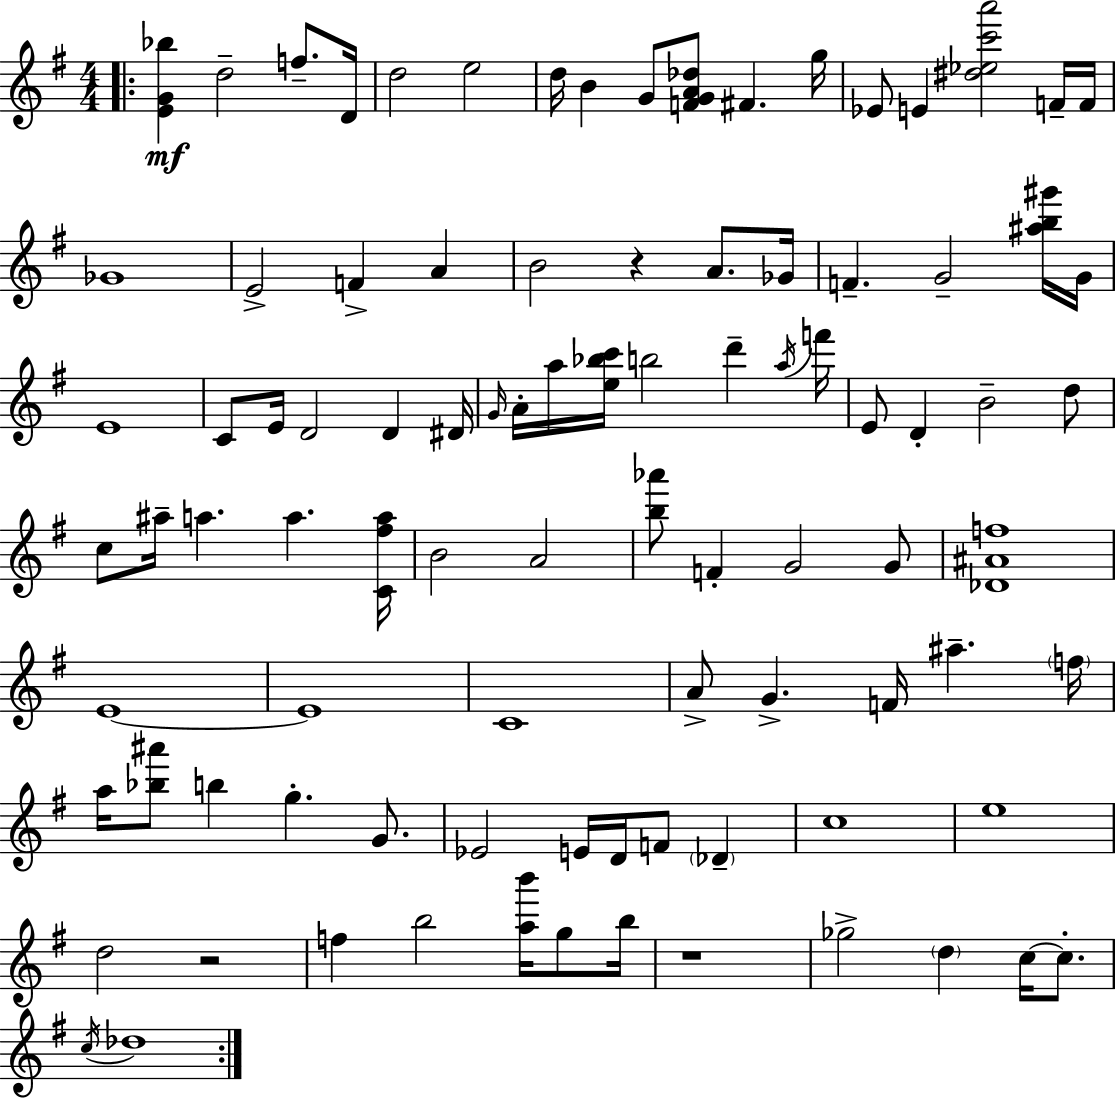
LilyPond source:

{
  \clef treble
  \numericTimeSignature
  \time 4/4
  \key e \minor
  \repeat volta 2 { \bar ".|:" <e' g' bes''>4\mf d''2-- f''8.-- d'16 | d''2 e''2 | d''16 b'4 g'8 <f' g' a' des''>8 fis'4. g''16 | ees'8 e'4 <dis'' ees'' c''' a'''>2 f'16-- f'16 | \break ges'1 | e'2-> f'4-> a'4 | b'2 r4 a'8. ges'16 | f'4.-- g'2-- <ais'' b'' gis'''>16 g'16 | \break e'1 | c'8 e'16 d'2 d'4 dis'16 | \grace { g'16 } a'16-. a''16 <e'' bes'' c'''>16 b''2 d'''4-- \acciaccatura { a''16 } f'''16 | e'8 d'4-. b'2-- d''8 | \break c''8 ais''16-- a''4. a''4. <c' fis'' a''>16 | b'2 a'2 | <b'' aes'''>8 f'4-. g'2 g'8 | <des' ais' f''>1 | \break e'1~ | e'1 | c'1 | a'8-> g'4.-> f'16 ais''4.-- \parenthesize f''16 | \break a''16 <bes'' ais'''>8 b''4 g''4.-. g'8. | ees'2 e'16 d'16 f'8 \parenthesize des'4-- | c''1 | e''1 | \break d''2 r2 | f''4 b''2 <a'' b'''>16 g''8 b''16 | r1 | ges''2-> \parenthesize d''4 c''16~ c''8.-. | \break \acciaccatura { c''16 } des''1 | }
}